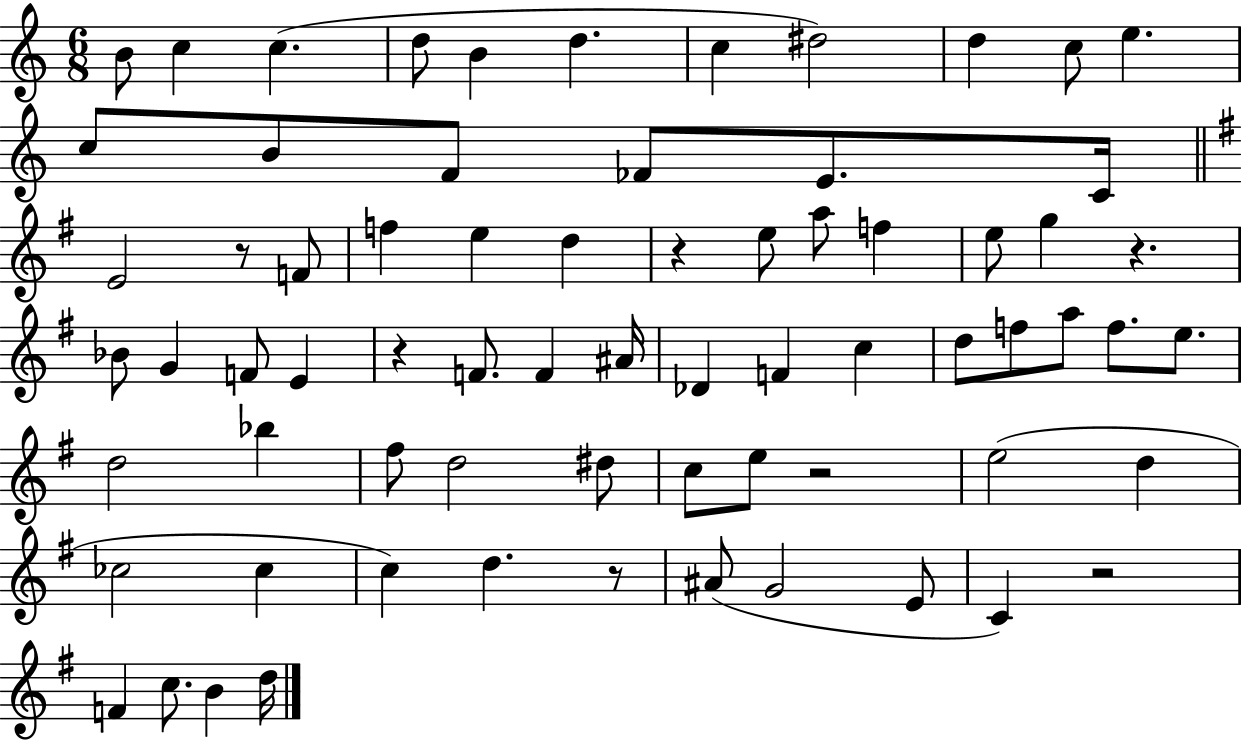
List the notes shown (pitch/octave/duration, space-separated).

B4/e C5/q C5/q. D5/e B4/q D5/q. C5/q D#5/h D5/q C5/e E5/q. C5/e B4/e F4/e Fb4/e E4/e. C4/s E4/h R/e F4/e F5/q E5/q D5/q R/q E5/e A5/e F5/q E5/e G5/q R/q. Bb4/e G4/q F4/e E4/q R/q F4/e. F4/q A#4/s Db4/q F4/q C5/q D5/e F5/e A5/e F5/e. E5/e. D5/h Bb5/q F#5/e D5/h D#5/e C5/e E5/e R/h E5/h D5/q Cb5/h Cb5/q C5/q D5/q. R/e A#4/e G4/h E4/e C4/q R/h F4/q C5/e. B4/q D5/s